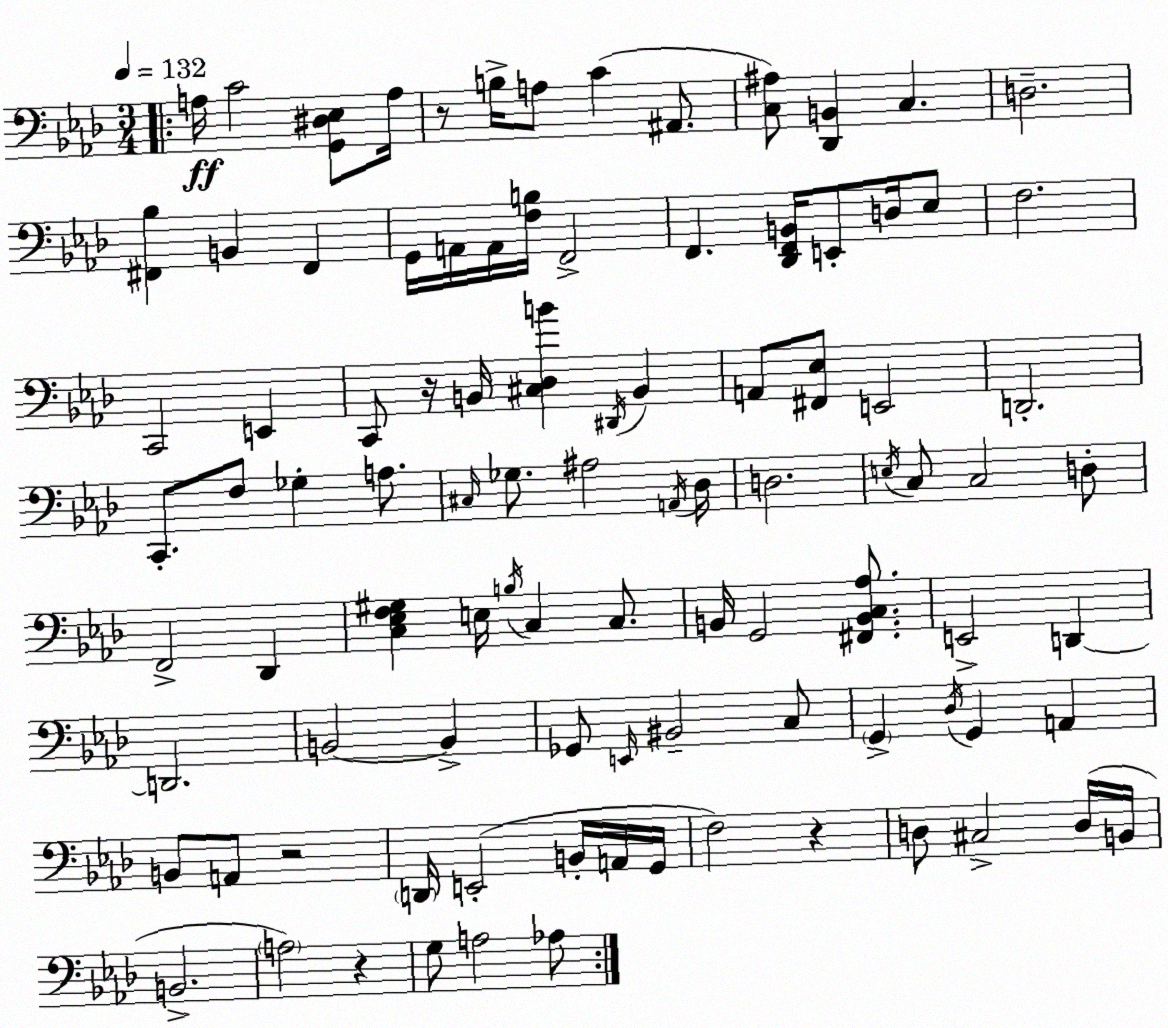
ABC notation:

X:1
T:
M:3/4
L:1/8
Q:1/4=132
K:Fm clef=bass
|: !ff!=A,/2 C4 [G,,^D,E,] =A,/2 | z !accent!=B,/2 =A, (C2 ^A,,3/2 | [C,^A,]) [D,,=B,,]2 C,3 | !tenuto!=D,6 |
[^F,,B,]2 =B,,2 ^F,,2 | G,,/2 =A,,/2 =A,,/2 [F,=B,]/2 !accent!F,,4 | F,,3 [D,,F,,=B,,]/2 .=E,, =D,/2 _E, | F,6 |
C,,4 =E,,2 | C,, z/2 =B,,/2 [^C,D,=B]2 {/^D,,/2} =B,,2 | =A,, [^F,,E,] =E,,4 | .=D,,6 |
.C,,3/2 F, ._G,2 =A,3/2 | {^C,/2} _G,3/2 ^A,4 {/=A,,/2} D,/2 | =D,6 | {/=E,/2} C, C,4 .=D, |
!accent!F,,4 D,,2 | [C,E,F,^G,]2 =E,/2 {/=B,/2} C,2 C,3/2 | =B,,/2 G,,4 [^F,,=B,,C,A,]3/2 | !accent!=E,,4 =D,,2- |
=D,,6 | =B,,4- !accent!=B,,2 | _G,, {=E,,/2} !tenuto!^B,,4 C, | !accent!G,,2 {/D,/2} G,,2 =A,,2 |
=B,, =A,, z4 | =D,,/2 (.=E,,4 .=B,,/2 =A,,/2 G,,/2 | F,4) z2 | =D, !accent!^C,4 (=D,/2 =B,,/2 |
!accent!=B,,6 | =A,4) z2 | G, =A,4 _A, :|